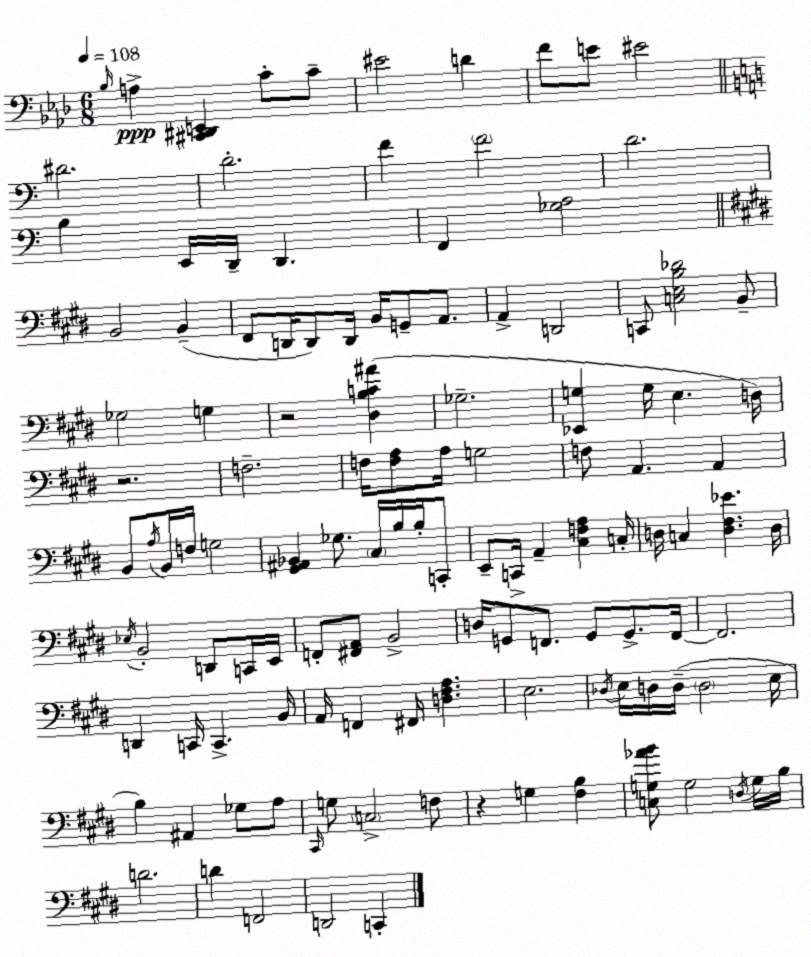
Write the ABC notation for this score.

X:1
T:
M:6/8
L:1/8
Q:1/4=108
K:Fm clef=bass
{B,/2} !ppp!!accent!=A,2 [^C,,^D,,=E,,]2 .=C !tenuto!=C | ^E4 =D2 | F =E ^E4 ||
K:Am clef=bass
^D6 | .D6 | F2 F4 | D6 |
B,2 E,,/2 !tenuto!D,,/2 D,,3 | F,,2 [_G,A,]4 ||
K:E clef=bass
B,,4 (!tenuto!B,,2 | F,, =D,,/2 =D,,) =D,,/2 B,,/2 !tenuto!=G,, A,,3/2 | !accent!A,,2 =D,,4 | =C,, [=C,E,B,_D]4 !tenuto!B,, |
_G,4 =G,2 | z4 ([D,B,=C^A]2 | !tenuto!_G,6 | [_E,,=G,]2 =G,/2 =E,3 =D,/2) |
z6 | !tenuto!=F,6 | =F,/2 [=F,A,] A,/2 =G,4 | =F, A,,3 A,,2 |
B,, {/A,/2} B,,/2 =F,/2 =G,4 | [G,,^A,,_B,,]2 _G,3/2 C,/2 =B,/2 .=B,/2 .=C,, | !tenuto!E,, !accent!=C,,/2 !tenuto!A,,2 [^C,=F,A,]2 .=C,/2 | =D,/2 =C,2 [=D,F,_E]3 =D,/2 |
{/_E,/2} .B,,4 =D,, =C,,/2 =E,,/2 | .=F,, [^F,,A,,] !accent!B,,4 | =D,/2 =G,, =F,,3/2 =G,, !accent!=G,,3/2 =F,,/2- | =F,,6 |
=D,,2 =C,,/2 !accent!=C,,3 B,,/2 | A,,/2 =F,,2 ^F,,/2 [=D,^F,A,]3 | E,6 | {/_D,/2} E,/2 =D,/2 (!tenuto!=D,/2 =D,4 E,/2 |
B,2) ^A,,2 _G, =A, | {C,,/2} =G, !accent!=C,4 =F, | z2 =G,2 [F,B,]2 | [=C,=G,_AB] =G,4 {/=D,/2} =G,/2 B,/2 |
=D6 | =D2 =F,,4 | =D,,4 .=C,,2 |]